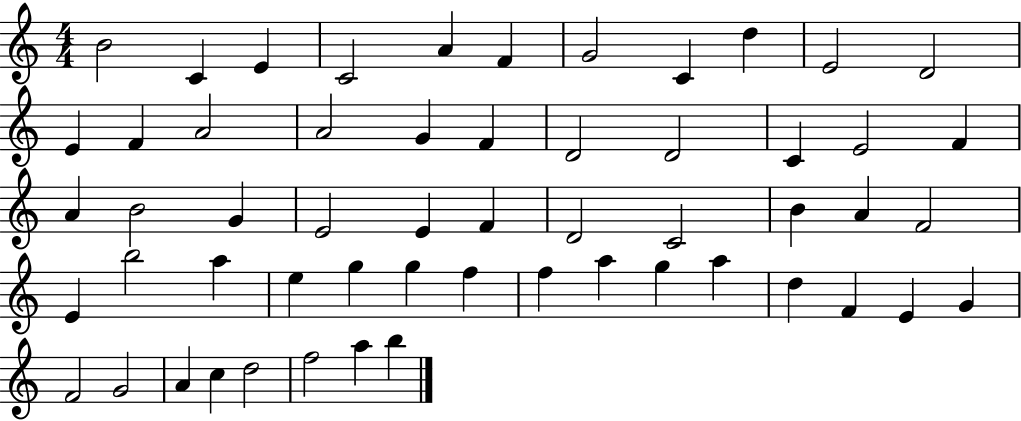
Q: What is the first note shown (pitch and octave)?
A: B4